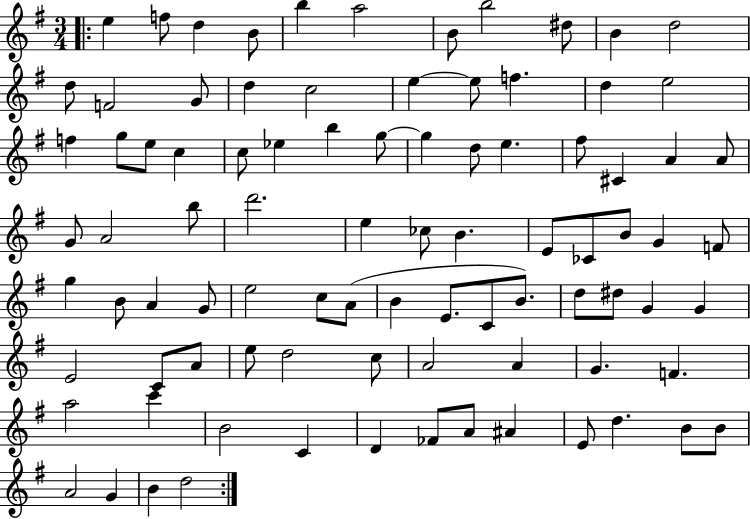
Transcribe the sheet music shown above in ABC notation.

X:1
T:
M:3/4
L:1/8
K:G
|: e2 =f d2 B | b2 a4 | B b4 ^d | B2 d4 |
d =F4 G | d2 c4 | e2- e =f3 | d2 e4 |
=f2 g e c2 | c _e2 b2 g- | g2 d e3 | f ^C2 A2 A |
G A4 b | d'6 | e2 _c B3 | E _C B G2 =F |
g2 B A2 G | e4 c (A | B2 E3/2 C B3/2) | d ^d G2 G2 |
E4 C A | e d4 c | A4 A2 | G3 =F3 |
a4 c'2 | B4 C2 | D2 _F A ^A2 | E d3 B B |
A4 G2 | B2 d4 :|